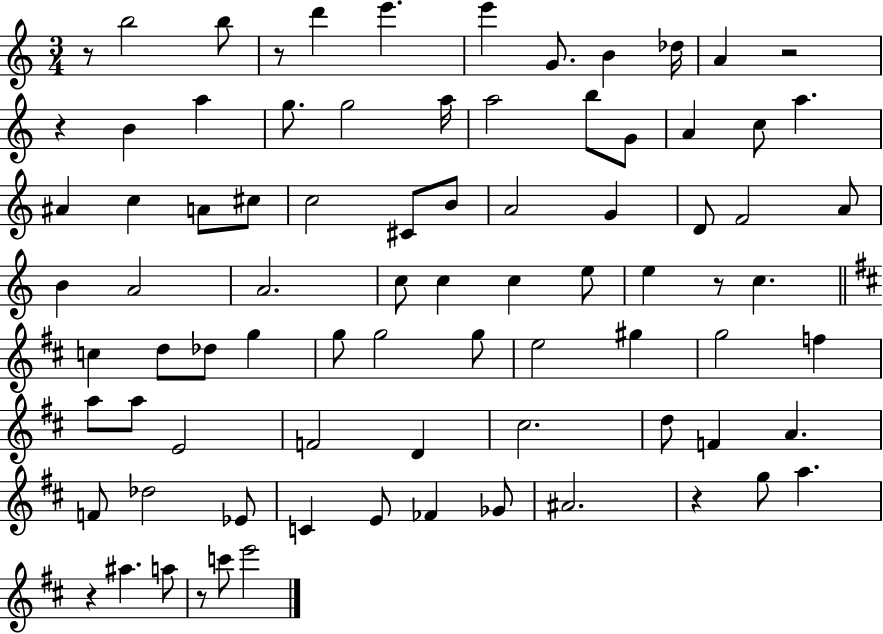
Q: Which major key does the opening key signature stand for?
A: C major